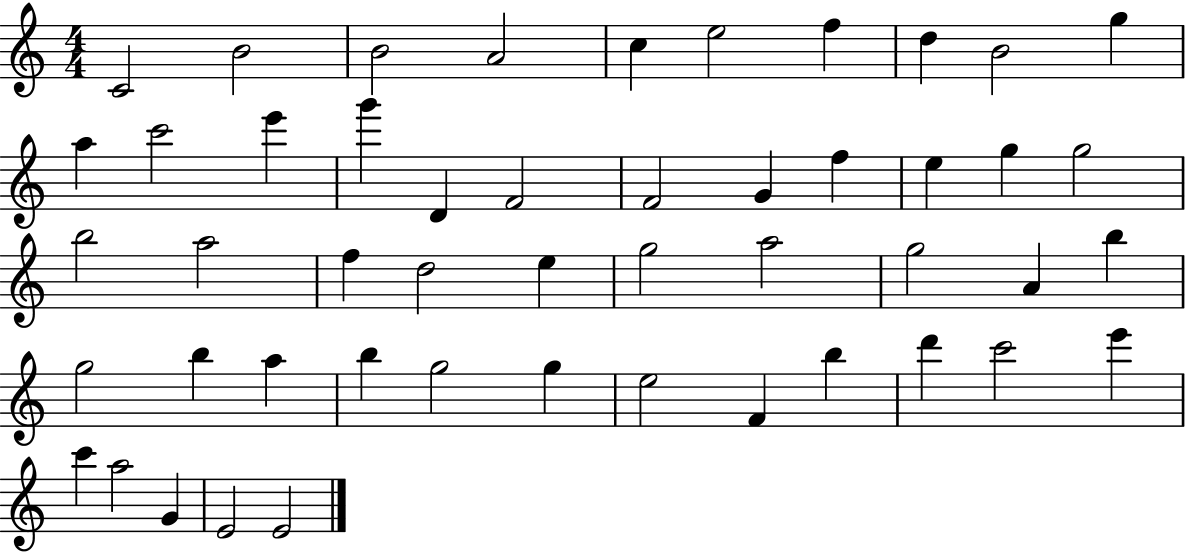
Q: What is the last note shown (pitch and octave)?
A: E4